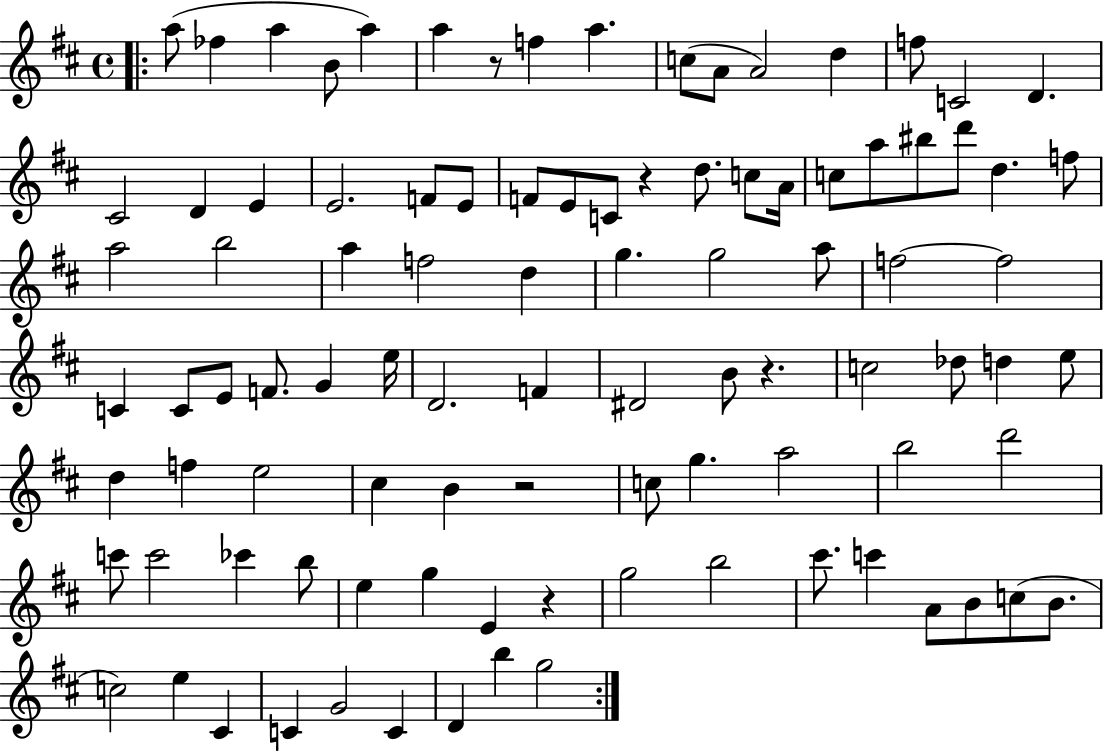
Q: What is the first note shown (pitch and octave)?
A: A5